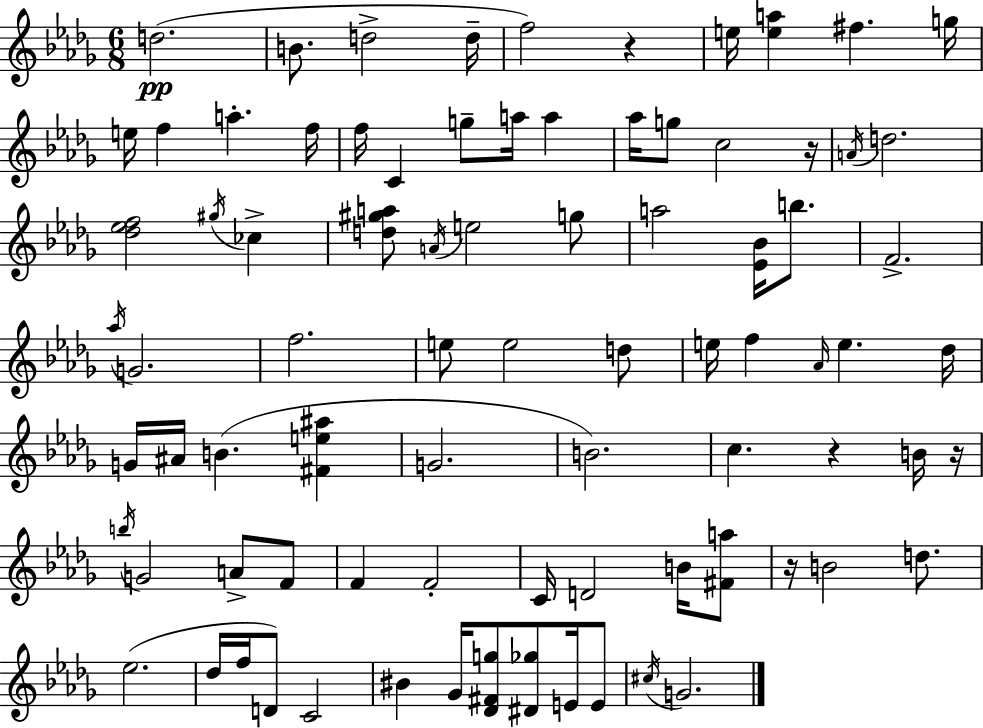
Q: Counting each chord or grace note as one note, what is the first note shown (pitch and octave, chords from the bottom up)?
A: D5